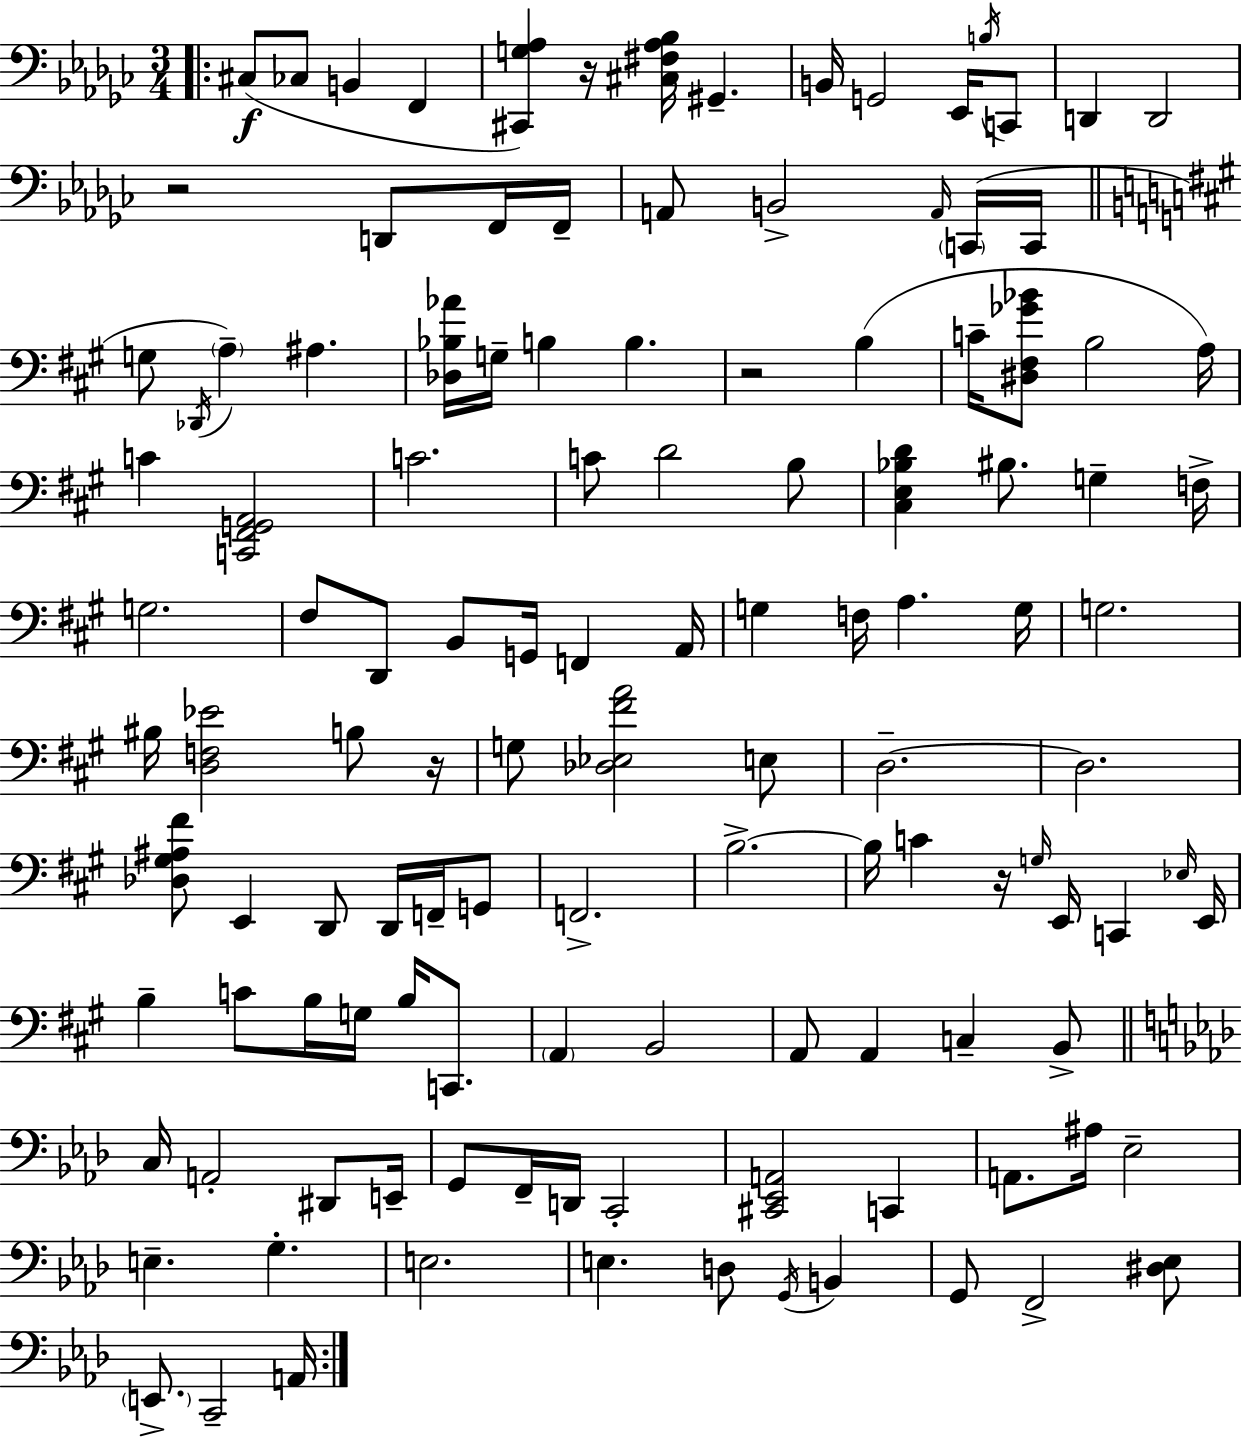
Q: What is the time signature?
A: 3/4